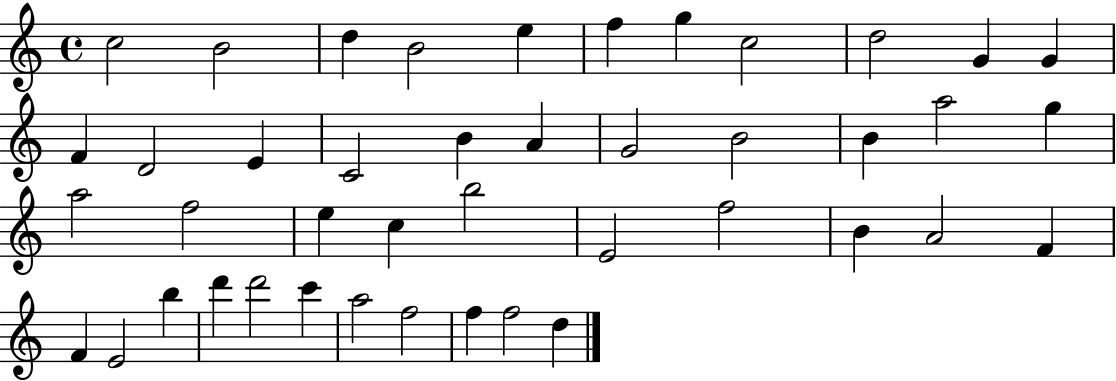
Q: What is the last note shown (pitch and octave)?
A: D5